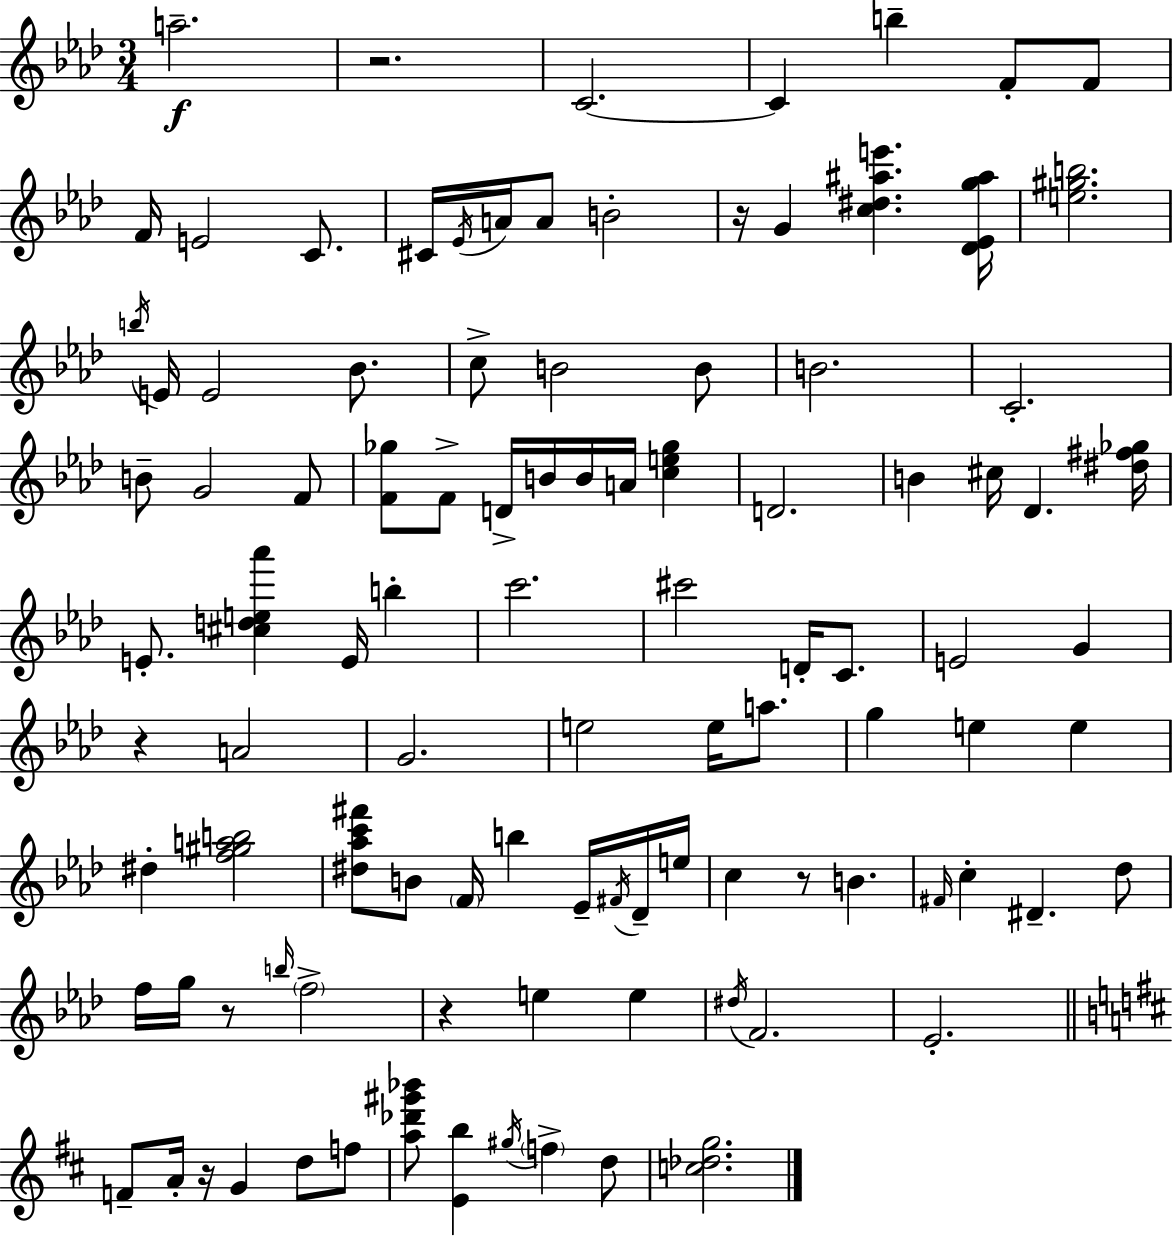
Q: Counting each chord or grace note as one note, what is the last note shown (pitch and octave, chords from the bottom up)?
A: [C5,Db5,G5]